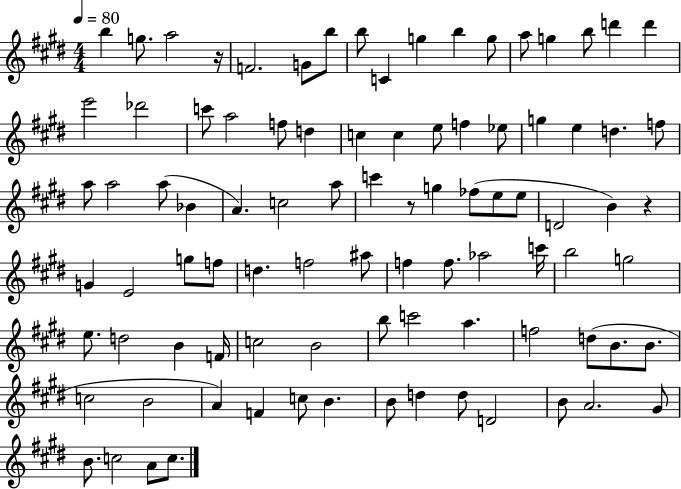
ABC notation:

X:1
T:
M:4/4
L:1/8
Q:1/4=80
K:E
b2 =g3/2 a4 z/2 | =F6 =G b | b =C2 =g2 b2 =g | a =g2 b =d'2 =d'2 |
e'4 _d'4 | =c' a4 =f =d2 | =c2 =c2 e =f2 _e | =g2 e2 =d3 =f |
a a4 (a _B2 | A3) =c4 a | =c'2 z =g2 (_f e e | =D4 B2) z2 |
=G2 E4 =g =f | =d3 =f4 ^a | =f2 =f3/2 _a4 =c'/2 | b4 =g4 |
e3/2 =d4 B2 =F/2 | =c4 B4 | b =c'4 a3 | =f4 (=d B3/2 B3/2 |
=c4 B4 | A2) =F2 =c B3 | B =d2 =d =D4 | B A6 G |
B3/2 =c4 A =c3/2 |]